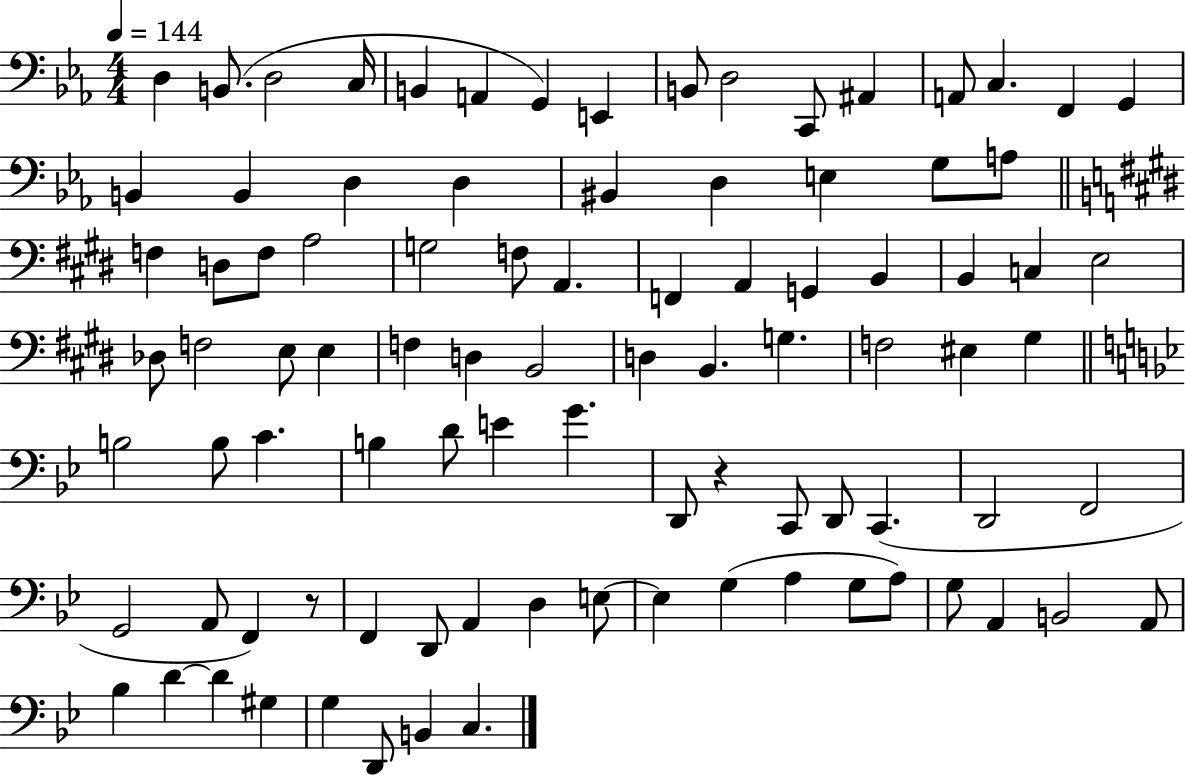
X:1
T:
M:4/4
L:1/8
Q:1/4=144
K:Eb clef=bass
D,2 (=B,,3/2 D,4 C,/2 | =B,,2 =A,,2 G,,2) =E,,2 | =B,, D,4 C,, ^A,,2 | =A,, C,3 F,,2 G,,2 |
=B,,2 =B,,2 D,2 D,2 | ^B,,2 D,2 =E,2 G, =A, ||
K:E clef=bass
=F,2 =D, =F, A,4 | =G,4 =F, A,,3 | =F,,2 A,,2 =G,,2 B,,2 | B,,2 =C,2 E,4 |
_D, =F,4 E, E,2 | =F,2 =D,2 B,,4 | =D,2 B,,3 =G,3 | =F,4 ^E,2 G,2 ||
K:Bb clef=bass
=B,4 =B, C3 | =B,2 D =E2 G3 | D,, z2 C,, D,, (C,,3 | D,,4 F,,4 |
G,,4 A,, F,,2) z | F,,2 D,, A,,2 D,2 =E,- | =E,2 (G,2 A,2 G, A,) | G, A,,2 =B,,4 A,, |
B,2 D2- D2 ^G,2 | G,2 D,, =B,,2 C,3 |]